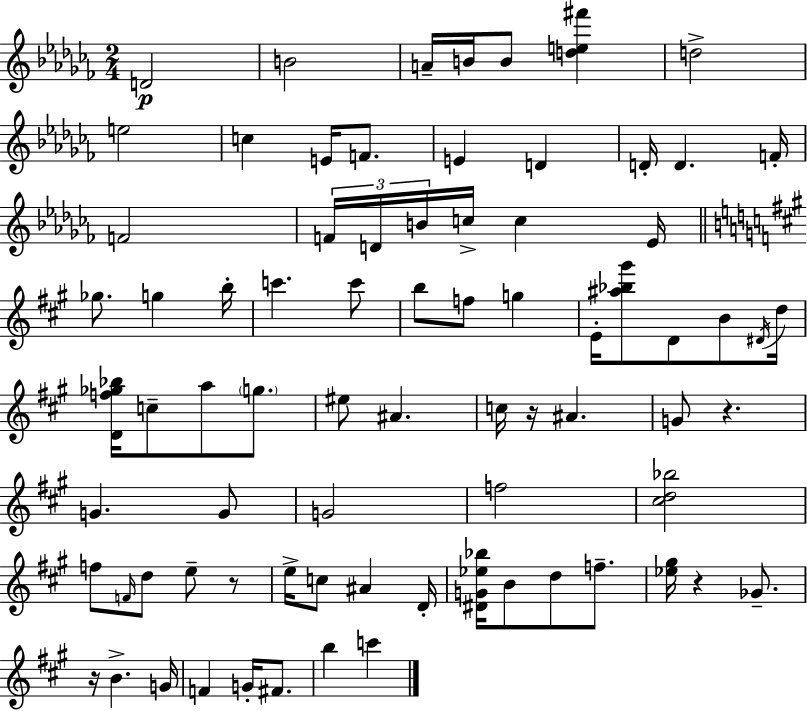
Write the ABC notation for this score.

X:1
T:
M:2/4
L:1/8
K:Abm
!p!=D4 | =B4 | !tenuto!=A/2 =B/2 =B [=d=e^f']2 | !accent!=d4 |
=e4 | =c2 =E/2 =F3/2 | =E2 =D2 | .=D/2 =D3 .=F/2 |
=F4 | (3=F/2 =D/2 =B/2 !accent!=c/2 =c2 E/2 ||
K:A
_g3/2 =g2 .b/2 | =c'3 =c' | b =f =g2 | .E/2 [^a_bg'] D =B {/^D/2} =d/2 |
[D=f_g_b]/2 !tenuto!=c a =g3/2 | ^e ^A3 | =c/2 z/2 ^A3 | =G z3 |
=G3 =G | =G4 | =f4 | [cd_b]4 |
=f {=F/2} d !tenuto!e z | !accent!e/2 =c ^A2 .D/2 | [^D=G_e_b]/2 =B =d !tenuto!=f3/2 | [_eg]/2 z2 !tenuto!_G3/2 |
z/2 !accent!B3 =G/2 | =F2 .=G/2 ^F3/2 | b2 =c'2 |]